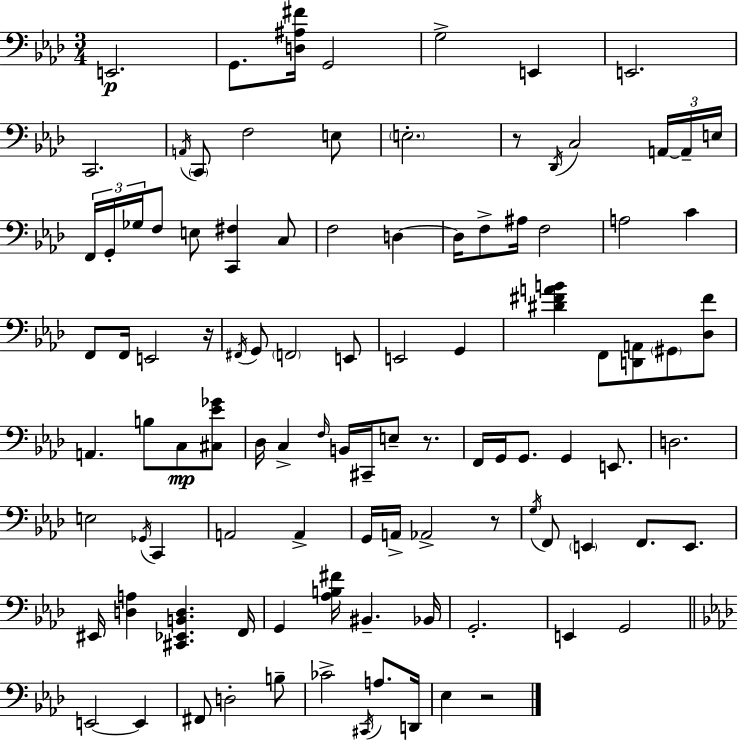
{
  \clef bass
  \numericTimeSignature
  \time 3/4
  \key aes \major
  e,2.\p | g,8. <d ais fis'>16 g,2 | g2-> e,4 | e,2. | \break c,2. | \acciaccatura { a,16 } \parenthesize c,8 f2 e8 | \parenthesize e2.-. | r8 \acciaccatura { des,16 } c2 \tuplet 3/2 { a,16~ a,16-- e16 } | \break \tuplet 3/2 { f,16 g,16-. ges16 } f8 e8 <c, fis>4 c8 | f2 d4~ | d16 f8-> ais16 f2 | a2 c'4 | \break f,8 f,16 e,2 r16 | \acciaccatura { fis,16 } g,8 \parenthesize f,2 e,8 | e,2 g,4 | <dis' fis' a' b'>4 f,8 <d, a,>8 \parenthesize gis,8 <des fis'>8 | \break a,4. b8 c8\mp <cis ees' ges'>8 | des16 c4-> \grace { f16 } b,16 cis,16-- e8-- r8. | f,16 g,16 g,8. g,4 e,8. | d2. | \break e2 \acciaccatura { ges,16 } c,4 | a,2 a,4-> | g,16 a,16-> aes,2-> r8 | \acciaccatura { g16 } f,8 \parenthesize e,4 f,8. e,8. | \break eis,16 <d a>4 <cis, ees, b, d>4. f,16 | g,4 <aes b fis'>16 bis,4.-- bes,16 | g,2.-. | e,4 g,2 | \break \bar "||" \break \key f \minor e,2~ e,4 | fis,8 d2-. b8-- | ces'2-> \acciaccatura { cis,16 } a8. d,16 | ees4 r2 | \break \bar "|."
}